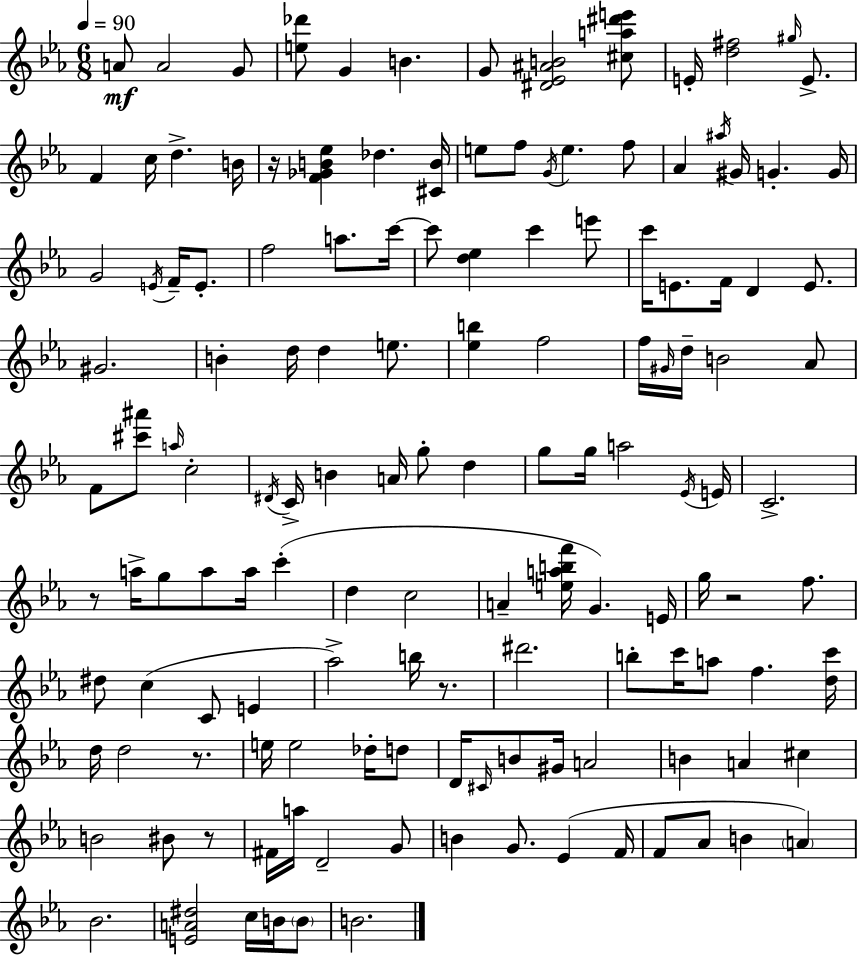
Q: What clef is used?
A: treble